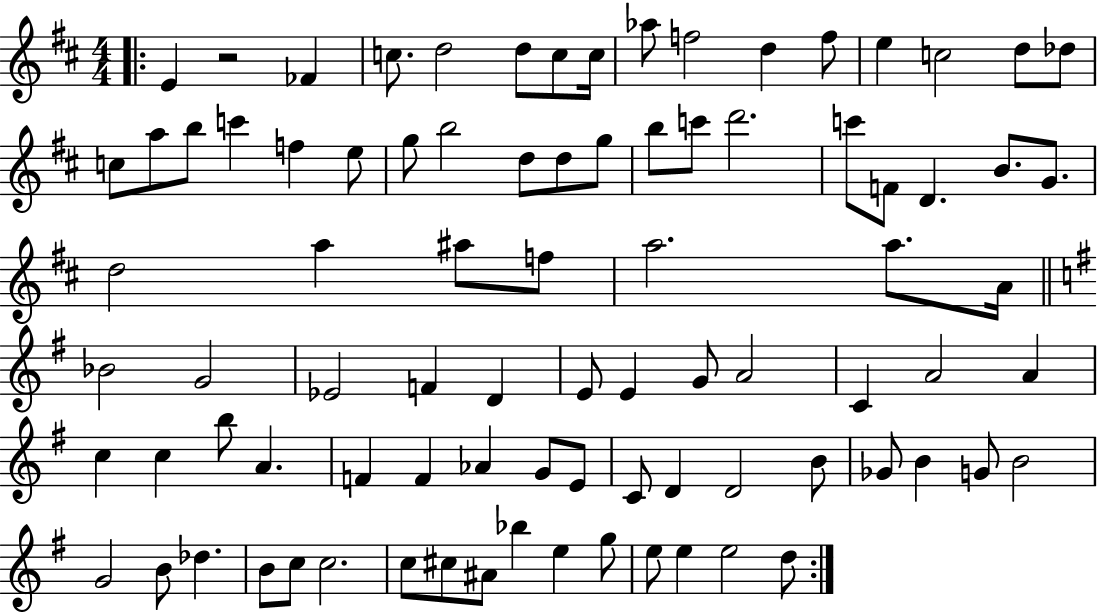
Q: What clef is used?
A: treble